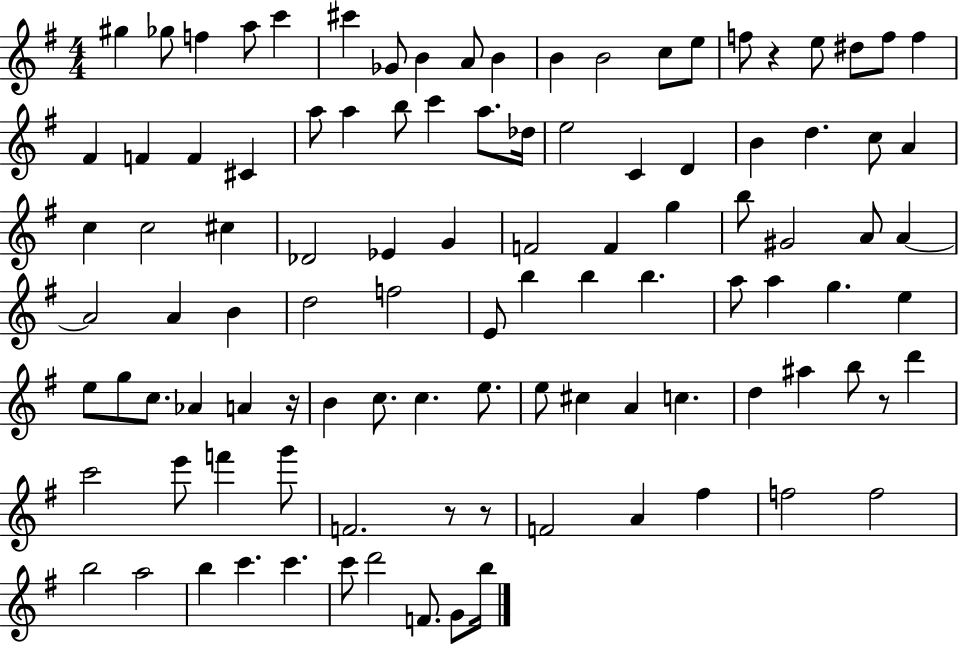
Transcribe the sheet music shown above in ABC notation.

X:1
T:
M:4/4
L:1/8
K:G
^g2 _g =f2 a c'2 | ^c'2 _G B2 A B2 | B2 B4 c e | =f z2 e ^d =f =f2 |
F2 =F2 =F2 ^C2 | a a2 b c'2 a3/2 _d/2 | e4 C2 D2 | B2 d3 c A2 |
c2 c4 ^c2 | _D4 _E2 G2 | =F4 =F2 g2 | b ^G4 A A2- |
A4 A2 B2 | d4 =f4 | E b2 b2 b3 | a a2 g3 e2 |
e g c3/2 _A2 =A2 z/2 | B2 c3/2 c3 e3/2 | e ^c2 A2 =c3 | d2 ^a2 b z d'2 |
c'4 e' =f'2 g' | =F6 z z | =F4 A2 ^f2 | =f4 =f4 |
b4 a4 | b2 c'3 c'3 | c' d'4 =F3/2 G b/2 |]